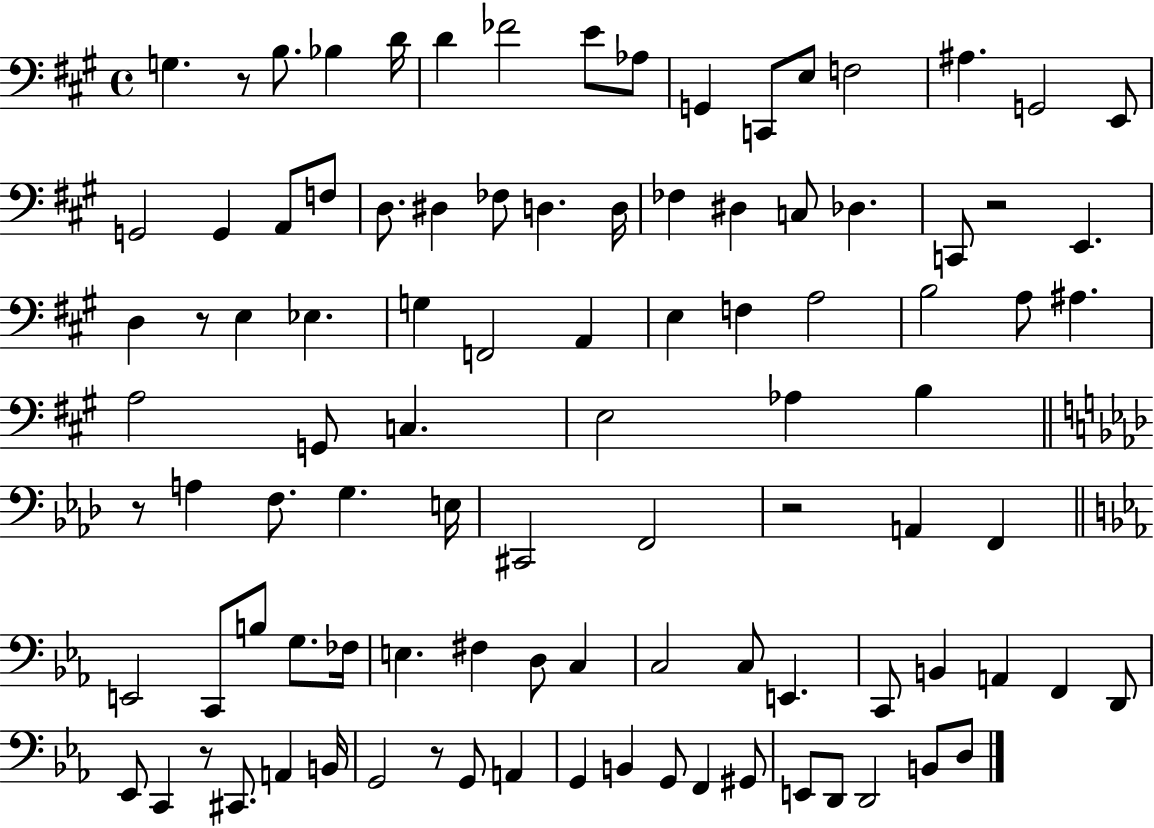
G3/q. R/e B3/e. Bb3/q D4/s D4/q Fb4/h E4/e Ab3/e G2/q C2/e E3/e F3/h A#3/q. G2/h E2/e G2/h G2/q A2/e F3/e D3/e. D#3/q Fb3/e D3/q. D3/s Fb3/q D#3/q C3/e Db3/q. C2/e R/h E2/q. D3/q R/e E3/q Eb3/q. G3/q F2/h A2/q E3/q F3/q A3/h B3/h A3/e A#3/q. A3/h G2/e C3/q. E3/h Ab3/q B3/q R/e A3/q F3/e. G3/q. E3/s C#2/h F2/h R/h A2/q F2/q E2/h C2/e B3/e G3/e. Fb3/s E3/q. F#3/q D3/e C3/q C3/h C3/e E2/q. C2/e B2/q A2/q F2/q D2/e Eb2/e C2/q R/e C#2/e. A2/q B2/s G2/h R/e G2/e A2/q G2/q B2/q G2/e F2/q G#2/e E2/e D2/e D2/h B2/e D3/e